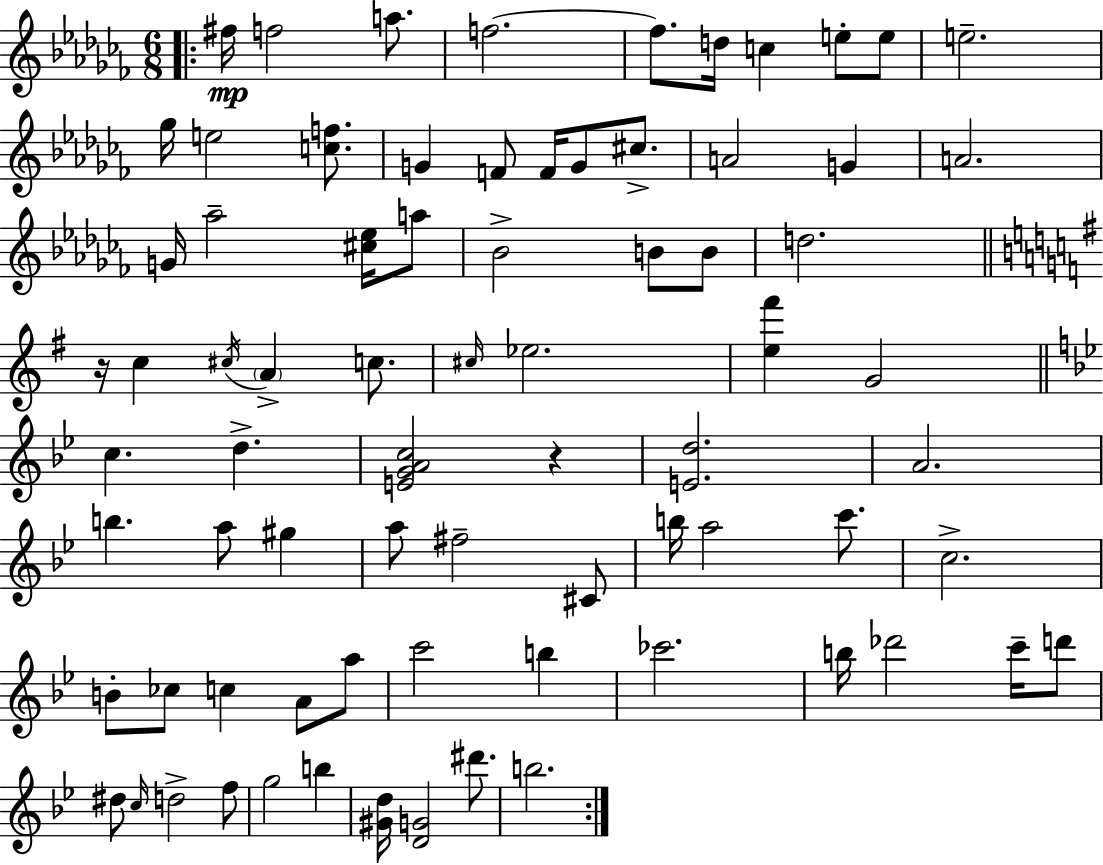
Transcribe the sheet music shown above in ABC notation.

X:1
T:
M:6/8
L:1/8
K:Abm
|: !mp!^f/2 =f4 =a3/2 | =f6- | =f3/2 =d/2 =c2 .=e =e | !tenuto!=e6 |
g/2 =e4 [=c=f]3/2 | =G2 =F =F/2 =G !accent!^c3/2 | =A4 =G2 | =A6 |
=G/2 !tenuto!a4 [^ce]/2 =a | !accent!B4 =B =B | =d6 ||
K:G
z/2 c2 {/^c/2} !accent!A2 =c3/2 | {^c/2} _e6 | [ef']2 G4 ||
K:Bb
c3 !accent!d3 | [=EGAc]4 z2 | [=Ed]6 | A6 |
=b3 a ^g2 | a !tenuto!^f4 ^C | =b/2 a4 c'3/2 | !accent!c6 |
.=B _c =c2 A a | c'4 =b2 | _c'6 | =b/2 _d'4 !tenuto!c'/2 =d' |
^d {c/2} !accent!=d4 f | g4 =b2 | [^Gd]/2 [D=G]4 ^d'3/2 | =b6 :|